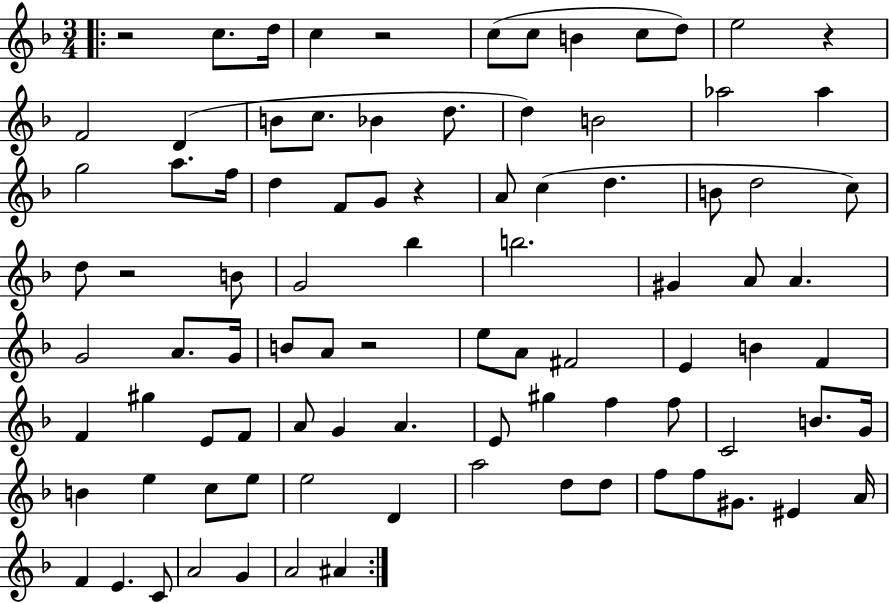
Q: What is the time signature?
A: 3/4